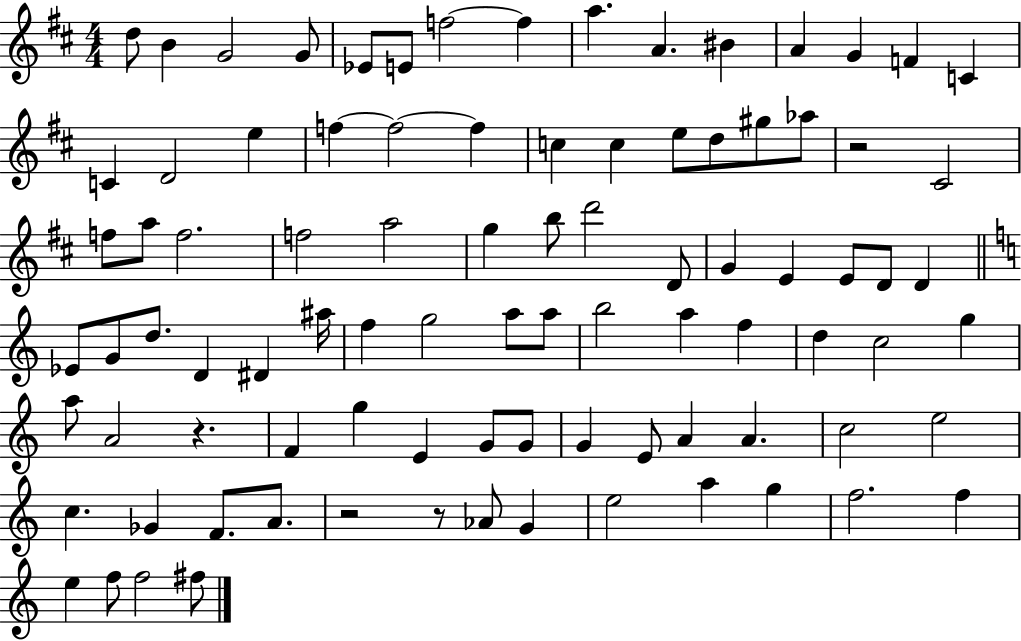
{
  \clef treble
  \numericTimeSignature
  \time 4/4
  \key d \major
  d''8 b'4 g'2 g'8 | ees'8 e'8 f''2~ f''4 | a''4. a'4. bis'4 | a'4 g'4 f'4 c'4 | \break c'4 d'2 e''4 | f''4~ f''2~ f''4 | c''4 c''4 e''8 d''8 gis''8 aes''8 | r2 cis'2 | \break f''8 a''8 f''2. | f''2 a''2 | g''4 b''8 d'''2 d'8 | g'4 e'4 e'8 d'8 d'4 | \break \bar "||" \break \key c \major ees'8 g'8 d''8. d'4 dis'4 ais''16 | f''4 g''2 a''8 a''8 | b''2 a''4 f''4 | d''4 c''2 g''4 | \break a''8 a'2 r4. | f'4 g''4 e'4 g'8 g'8 | g'4 e'8 a'4 a'4. | c''2 e''2 | \break c''4. ges'4 f'8. a'8. | r2 r8 aes'8 g'4 | e''2 a''4 g''4 | f''2. f''4 | \break e''4 f''8 f''2 fis''8 | \bar "|."
}